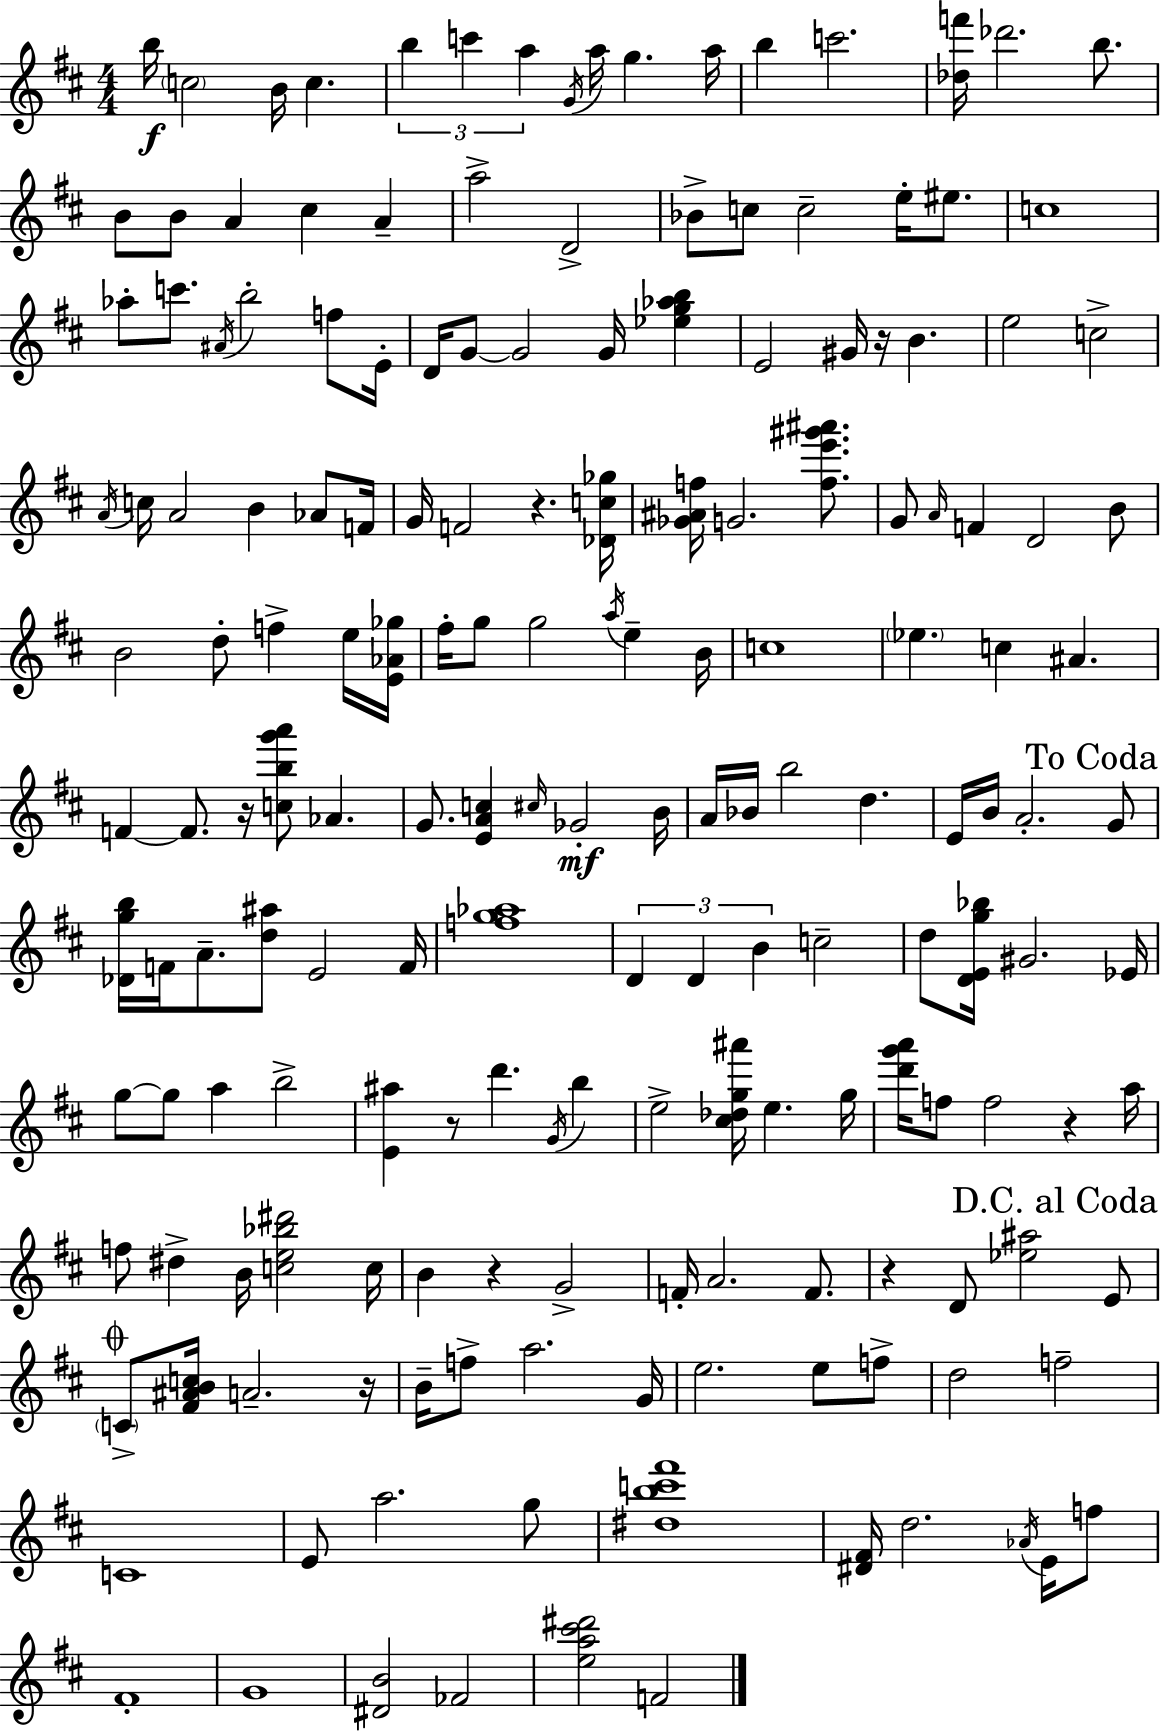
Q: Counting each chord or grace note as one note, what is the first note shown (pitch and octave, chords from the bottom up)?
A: B5